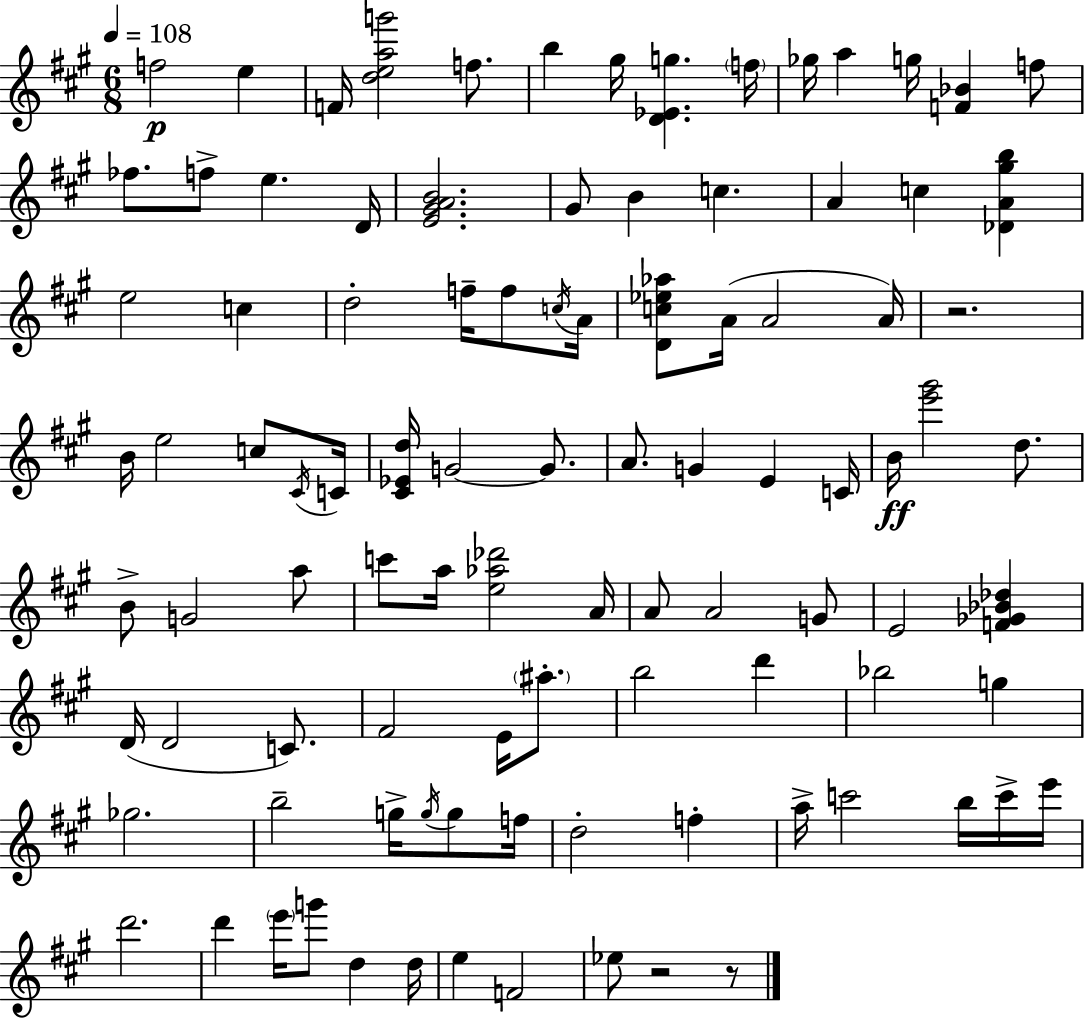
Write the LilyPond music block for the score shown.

{
  \clef treble
  \numericTimeSignature
  \time 6/8
  \key a \major
  \tempo 4 = 108
  f''2\p e''4 | f'16 <d'' e'' a'' g'''>2 f''8. | b''4 gis''16 <d' ees' g''>4. \parenthesize f''16 | ges''16 a''4 g''16 <f' bes'>4 f''8 | \break fes''8. f''8-> e''4. d'16 | <e' gis' a' b'>2. | gis'8 b'4 c''4. | a'4 c''4 <des' a' gis'' b''>4 | \break e''2 c''4 | d''2-. f''16-- f''8 \acciaccatura { c''16 } a'16 | <d' c'' ees'' aes''>8 a'16( a'2 a'16) | r2. | \break b'16 e''2 c''8 \acciaccatura { cis'16 } c'16 | <cis' ees' d''>16 g'2~ g'8. | a'8. g'4 e'4 c'16 | b'16\ff <e''' gis'''>2 d''8. | \break b'8-> g'2 a''8 | c'''8 a''16 <e'' aes'' des'''>2 a'16 | a'8 a'2 g'8 | e'2 <f' ges' bes' des''>4 | \break d'16( d'2 c'8.) | fis'2 e'16 \parenthesize ais''8.-. | b''2 d'''4 | bes''2 g''4 | \break ges''2. | b''2-- g''16-> \acciaccatura { g''16 } g''8 f''16 | d''2-. f''4-. | a''16-> c'''2 b''16 c'''16-> e'''16 | \break d'''2. | d'''4 \parenthesize e'''16 g'''8 d''4 d''16 | e''4 f'2 | ees''8 r2 r8 | \break \bar "|."
}